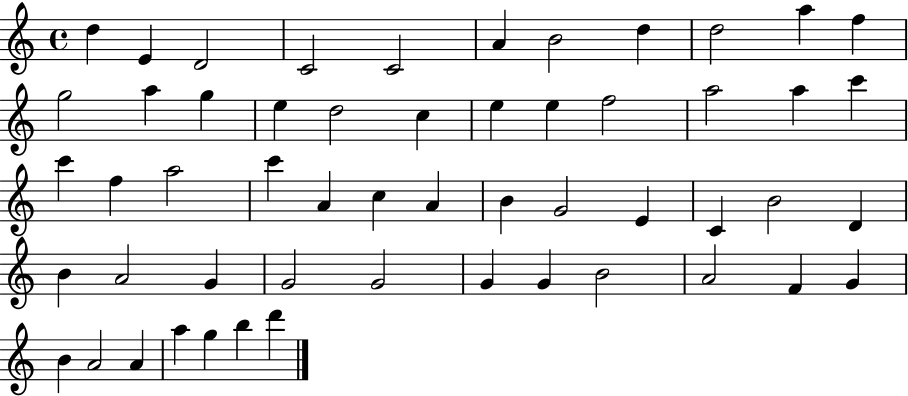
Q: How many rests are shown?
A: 0